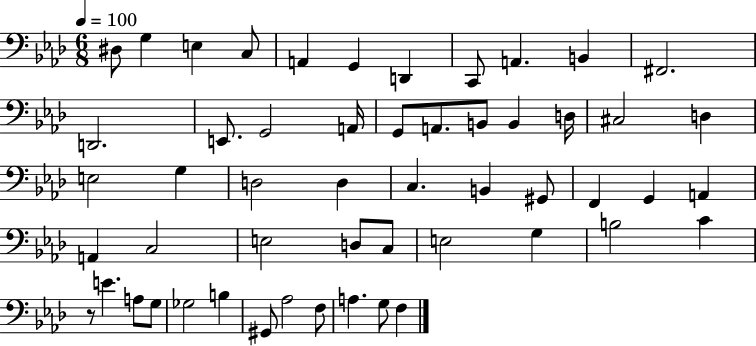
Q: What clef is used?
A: bass